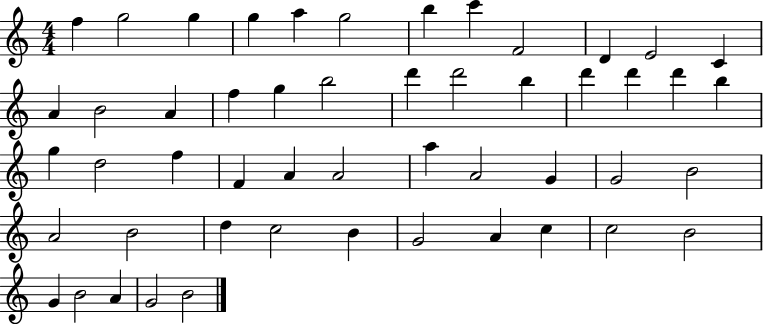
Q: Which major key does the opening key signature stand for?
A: C major